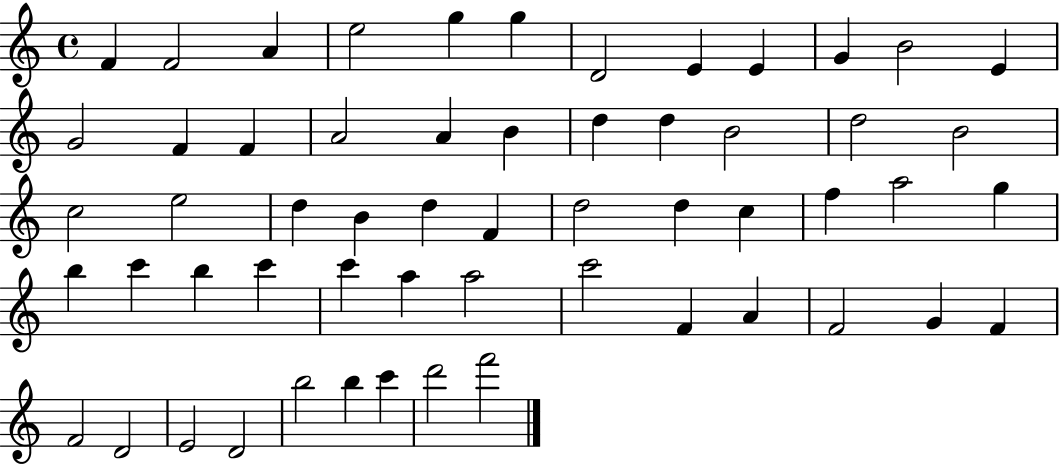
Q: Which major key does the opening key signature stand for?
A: C major